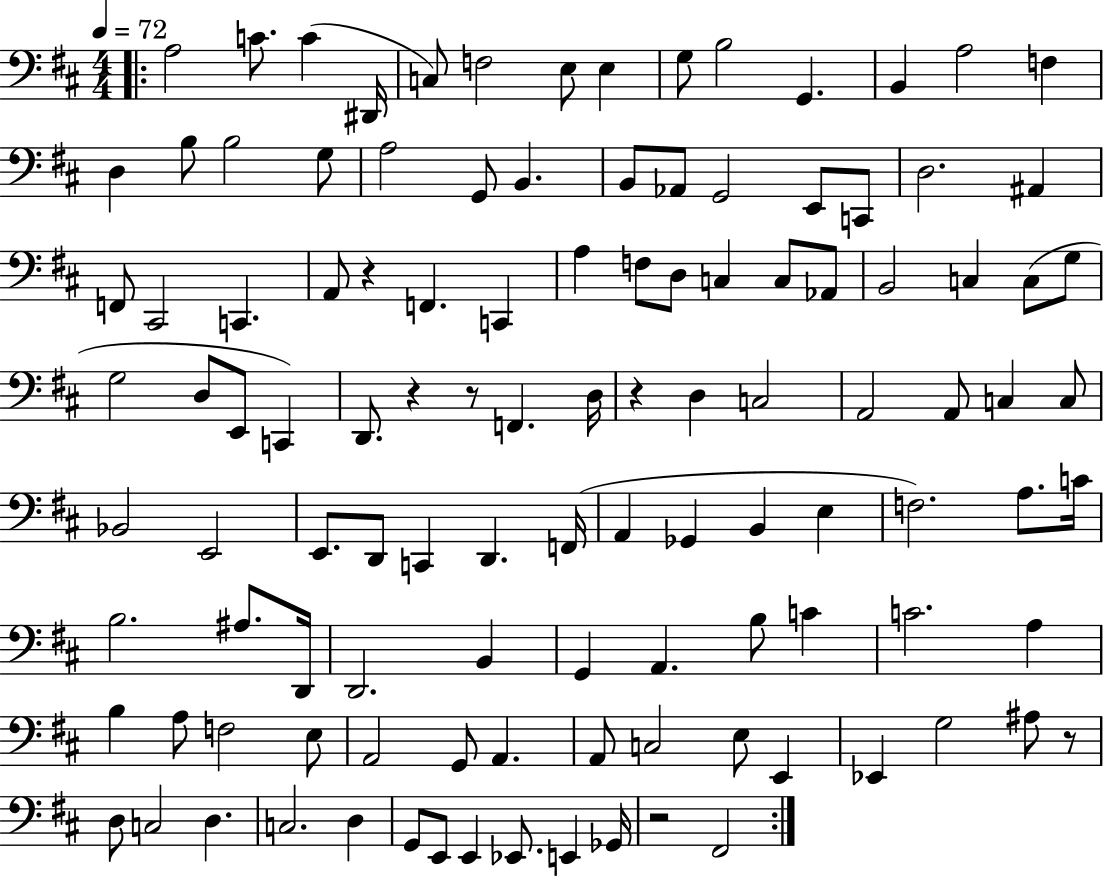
A3/h C4/e. C4/q D#2/s C3/e F3/h E3/e E3/q G3/e B3/h G2/q. B2/q A3/h F3/q D3/q B3/e B3/h G3/e A3/h G2/e B2/q. B2/e Ab2/e G2/h E2/e C2/e D3/h. A#2/q F2/e C#2/h C2/q. A2/e R/q F2/q. C2/q A3/q F3/e D3/e C3/q C3/e Ab2/e B2/h C3/q C3/e G3/e G3/h D3/e E2/e C2/q D2/e. R/q R/e F2/q. D3/s R/q D3/q C3/h A2/h A2/e C3/q C3/e Bb2/h E2/h E2/e. D2/e C2/q D2/q. F2/s A2/q Gb2/q B2/q E3/q F3/h. A3/e. C4/s B3/h. A#3/e. D2/s D2/h. B2/q G2/q A2/q. B3/e C4/q C4/h. A3/q B3/q A3/e F3/h E3/e A2/h G2/e A2/q. A2/e C3/h E3/e E2/q Eb2/q G3/h A#3/e R/e D3/e C3/h D3/q. C3/h. D3/q G2/e E2/e E2/q Eb2/e. E2/q Gb2/s R/h F#2/h